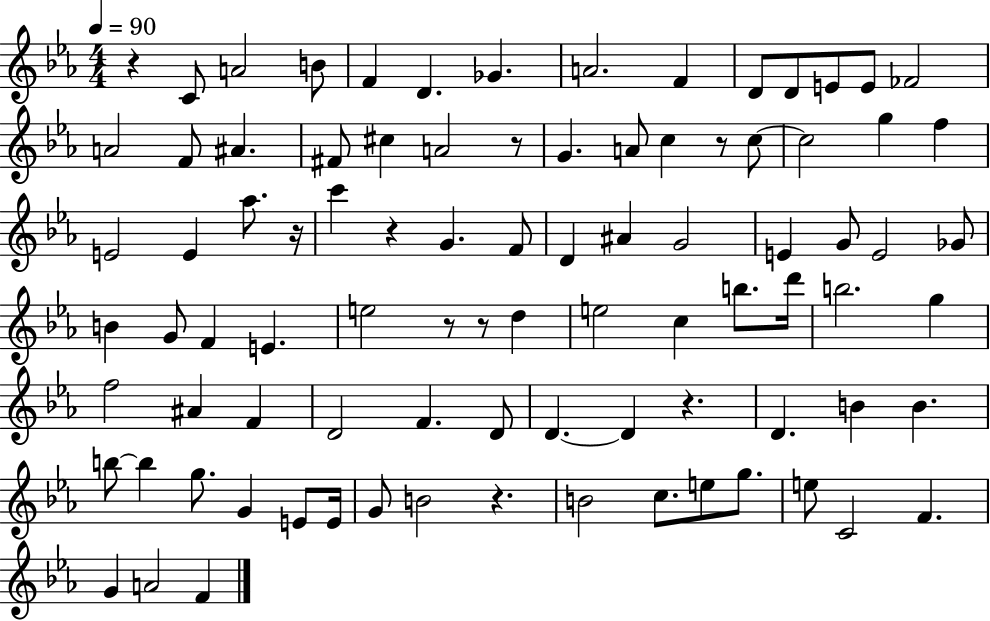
R/q C4/e A4/h B4/e F4/q D4/q. Gb4/q. A4/h. F4/q D4/e D4/e E4/e E4/e Fb4/h A4/h F4/e A#4/q. F#4/e C#5/q A4/h R/e G4/q. A4/e C5/q R/e C5/e C5/h G5/q F5/q E4/h E4/q Ab5/e. R/s C6/q R/q G4/q. F4/e D4/q A#4/q G4/h E4/q G4/e E4/h Gb4/e B4/q G4/e F4/q E4/q. E5/h R/e R/e D5/q E5/h C5/q B5/e. D6/s B5/h. G5/q F5/h A#4/q F4/q D4/h F4/q. D4/e D4/q. D4/q R/q. D4/q. B4/q B4/q. B5/e B5/q G5/e. G4/q E4/e E4/s G4/e B4/h R/q. B4/h C5/e. E5/e G5/e. E5/e C4/h F4/q. G4/q A4/h F4/q